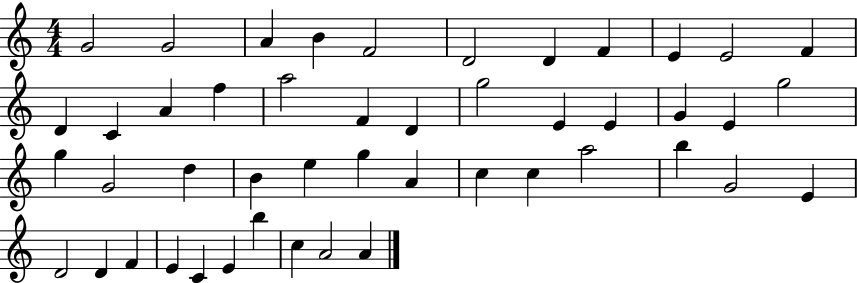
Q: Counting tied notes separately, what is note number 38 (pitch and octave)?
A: D4